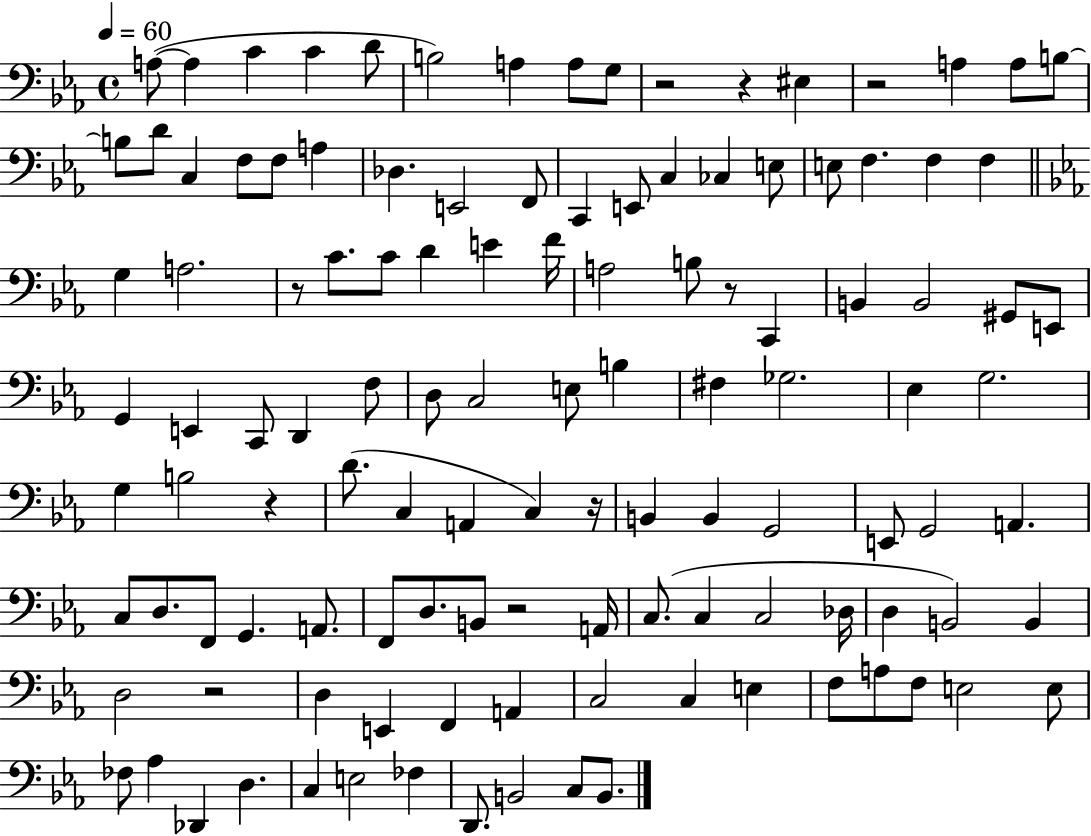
X:1
T:
M:C
L:1/8
Q:1/4=60
K:Eb clef=bass
(=A,- =A,2 C2 C2 D | =B,4) =A,2 =A, G, | z4 z2 ^E,2 | z4 =A,2 =A, =B,- |
=B, D C,2 F, F, =A,2 | _D,3 =E,,4 F,, | C,,2 =E,, C,2 _C,2 =E, | =E, F,3 F,2 F,2 ||
K:Eb clef=bass
G,2 =A,6 | z C3/2 C D2 =E2 F/2 | =A,4 =B, z C,,2 | =B,,2 =B,,4 ^G,, =E,, |
G,,2 =E,,2 C,, D,,2 F, | D, C,4 =E, =B,2 | ^F,2 _G,6 | E,2 G,6 |
G,2 =B,4 z2 | (D3/2 C,2 =A,,2 C,2) z/2 | =B,,2 =B,,2 G,,4 | =E,, G,,4 =A,,3 |
C, D,3/2 F,, G,,3 =A,,3/2 | F,, D,3/2 =B,, z4 =A,,/2 | (C,3/2 C,2 C,4 _D,/2 | D,2 =B,,4) =B,,2 |
D,4 z4 | D,2 =E,,2 F,,2 =A,,2 | C,4 C,2 =E,2 | F, =A, F, =E,4 =E, |
_F, A,2 _D,,2 =D,3 | C,2 =E,4 _F,2 | D,,3/2 =B,,4 C, =B,,3/2 |]